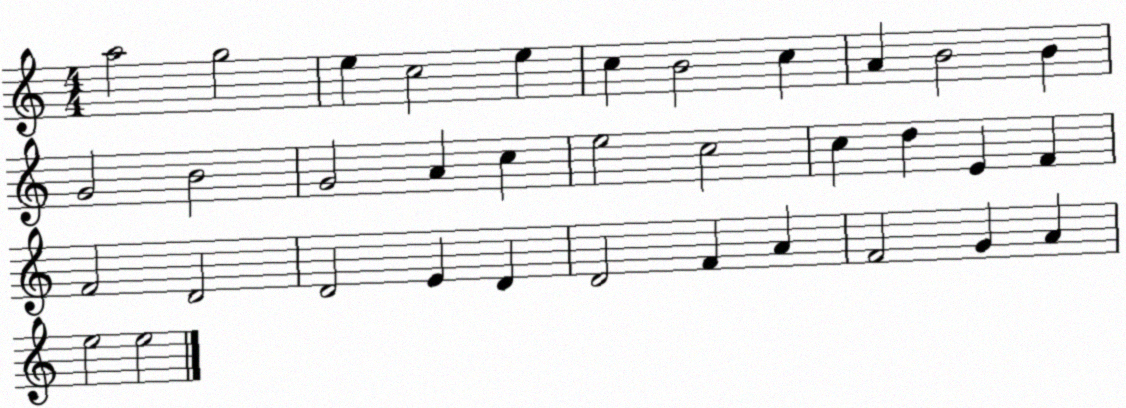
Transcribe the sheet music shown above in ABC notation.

X:1
T:
M:4/4
L:1/8
K:C
a4 g4 | e2 c4 e2 | c2 B4 c2 | A2 B4 B2 |
G4 B4 | G4 A2 c2 | e4 c4 | c2 d2 E2 F2 |
F4 D4 | D4 E2 D2 | D4 F2 A2 | F4 G2 A2 |
e4 e4 |]